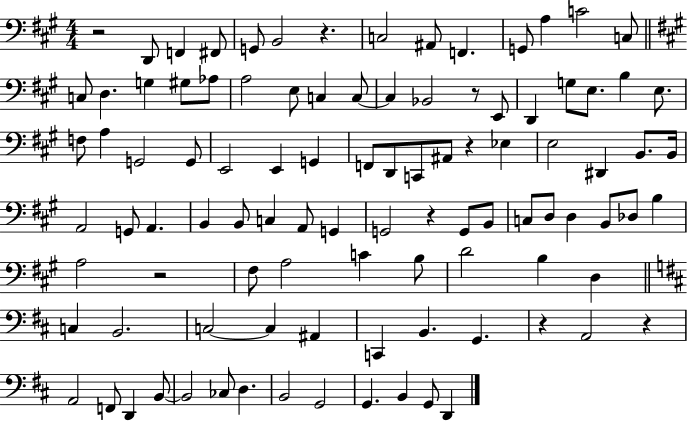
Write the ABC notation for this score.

X:1
T:
M:4/4
L:1/8
K:A clef=bass
z4 D,, =F,,2 ^F,, | =G,, B,,4 z3 | =C,4 ^A,, =F,,3 | =G,, A,2 =C4 =C, ||
K:A clef=bass
=C, D,3 =G,2 ^G, _A, | A,4 E, =C,2 =C,- | =C,2 _B,,4 z E,, | D,,2 =G, E,3/2 B,2 E,3/2 |
=F, A,2 =G,,4 =G,, | E,,4 E,,2 =G,,2 | =F,, D,, =C,, ^A,, z2 _E,2 | E,4 ^D,,2 B,,3/2 B,,/2 |
A,,4 =G,, A,,3 | B,,2 B,, =C,2 A,, =G,,2 | =G,,4 z2 =G,, B,, | =C, D, D,2 B,, _D, B,2 |
A,4 z4 | F, A,4 =C2 B, | D4 B,2 D,2 ||
K:Bm clef=bass
=C,2 B,,6 | =C,4- =C,2 ^A,,2 | =C,,2 B,,3 G,,3 | z2 A,,4 z2 |
A,,4 =F,, D,,2 B,,- | B,,4 _C, D,3 | B,,4 G,,4 | G,,3 B,,2 G,, D,,2 |]